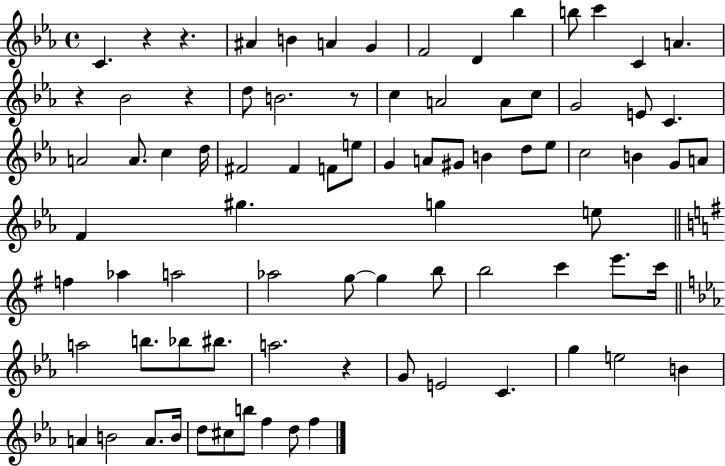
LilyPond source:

{
  \clef treble
  \time 4/4
  \defaultTimeSignature
  \key ees \major
  c'4. r4 r4. | ais'4 b'4 a'4 g'4 | f'2 d'4 bes''4 | b''8 c'''4 c'4 a'4. | \break r4 bes'2 r4 | d''8 b'2. r8 | c''4 a'2 a'8 c''8 | g'2 e'8 c'4. | \break a'2 a'8. c''4 d''16 | fis'2 fis'4 f'8 e''8 | g'4 a'8 gis'8 b'4 d''8 ees''8 | c''2 b'4 g'8 a'8 | \break f'4 gis''4. g''4 e''8 | \bar "||" \break \key e \minor f''4 aes''4 a''2 | aes''2 g''8~ g''4 b''8 | b''2 c'''4 e'''8. c'''16 | \bar "||" \break \key ees \major a''2 b''8. bes''8 bis''8. | a''2. r4 | g'8 e'2 c'4. | g''4 e''2 b'4 | \break a'4 b'2 a'8. b'16 | d''8 cis''8 b''8 f''4 d''8 f''4 | \bar "|."
}